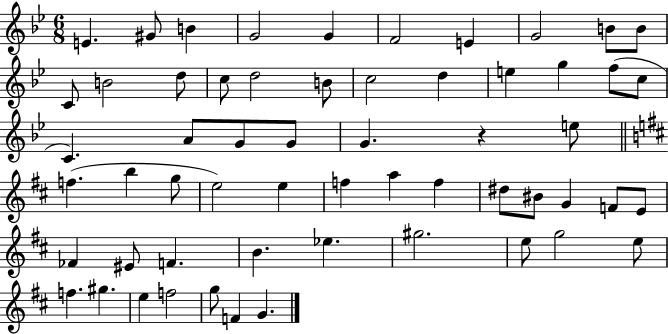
E4/q. G#4/e B4/q G4/h G4/q F4/h E4/q G4/h B4/e B4/e C4/e B4/h D5/e C5/e D5/h B4/e C5/h D5/q E5/q G5/q F5/e C5/e C4/q. A4/e G4/e G4/e G4/q. R/q E5/e F5/q. B5/q G5/e E5/h E5/q F5/q A5/q F5/q D#5/e B#4/e G4/q F4/e E4/e Fb4/q E#4/e F4/q. B4/q. Eb5/q. G#5/h. E5/e G5/h E5/e F5/q. G#5/q. E5/q F5/h G5/e F4/q G4/q.